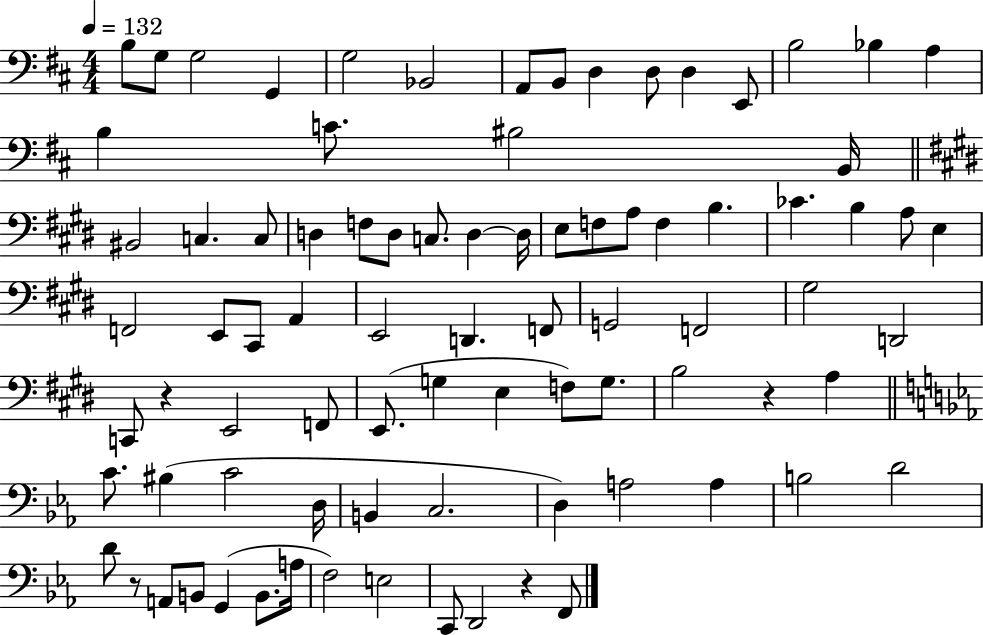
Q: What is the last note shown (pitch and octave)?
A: F2